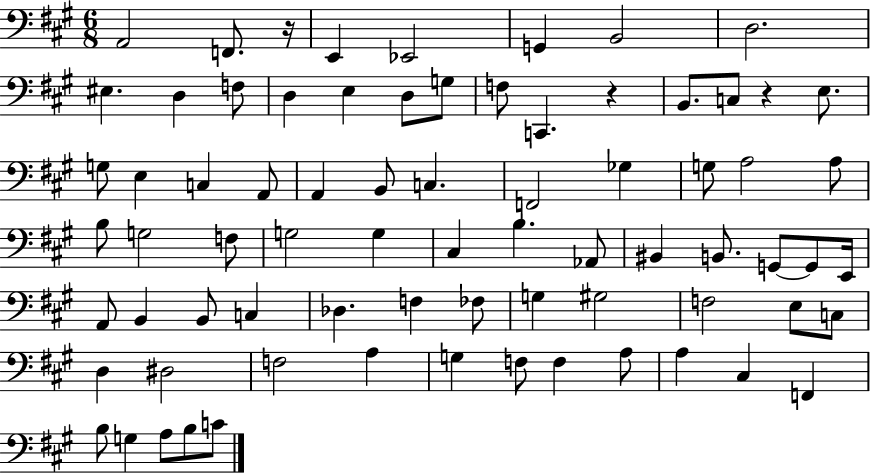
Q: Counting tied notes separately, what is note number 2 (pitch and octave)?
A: F2